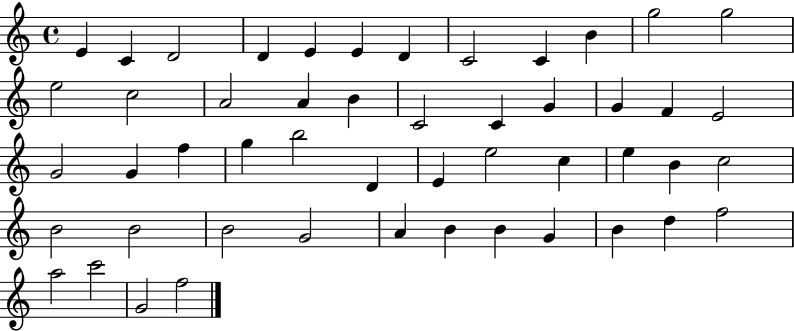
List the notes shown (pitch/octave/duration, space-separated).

E4/q C4/q D4/h D4/q E4/q E4/q D4/q C4/h C4/q B4/q G5/h G5/h E5/h C5/h A4/h A4/q B4/q C4/h C4/q G4/q G4/q F4/q E4/h G4/h G4/q F5/q G5/q B5/h D4/q E4/q E5/h C5/q E5/q B4/q C5/h B4/h B4/h B4/h G4/h A4/q B4/q B4/q G4/q B4/q D5/q F5/h A5/h C6/h G4/h F5/h